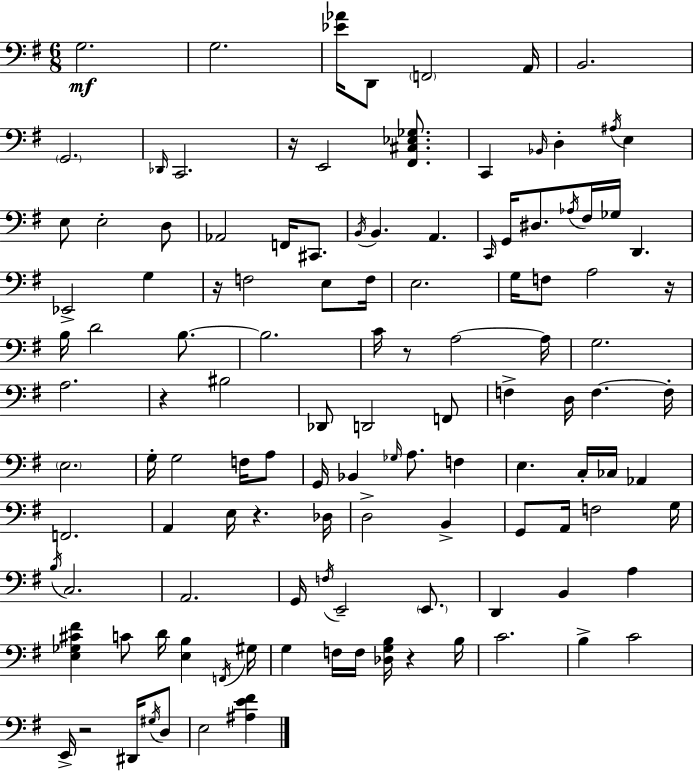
X:1
T:
M:6/8
L:1/8
K:Em clef=bass
!mf!G,6 | G,6 | [_E_A]/2 D,, =F,,4 =A,,/2 | B,,6 |
G,,6 | {_D,,/2} C,,6 | z/2 E,,4 [F,,^C,_E,_G,]3/2 | C,,2 {_B,,/2} .D,2 {/^A,/2} E,2 |
E, .E,4 D, | _A,,4 =F,,/2 ^C,,3/2 | {/B,,/2} B,,3 A,,3 | {C,,/2} G,,/2 ^D,3/2 {/_A,/2} F,/2 _G,/2 =D,,3 |
!accent!_E,,4 G,2 | z/2 =F,4 E, =F,/2 | E,6 | G,/2 =F, A,4 z/2 |
B,/2 D4 B,3/2- | B,6 | C/2 z A,4- A,/2 | G,6 |
A,6 | z2 ^B,4 | _D,, =D,,4 =F,, | !accent!=F,2 D,/2 =F,3- .=F,/2 |
E,6 | .G,/2 G,4 =F,/2 A, | G,,/2 _B,,2 {_G,/2} A,3/2 =F,2 | E,3 .C,/2 _C,/2 _A,,2 |
=F,,6 | A,,2 E,/2 z3 _D,/2 | !accent!D,4 !accent!B,,2 | G,, A,,/2 =F,4 G,/2 |
{/B,/2} C,6 | A,,6 | G,,/2 {/=F,/2} !tenuto!E,,4 E,,3/2 | D,,2 B,,2 A,2 |
[E,_G,^CF]2 =C D/2 [E,B,]2 {/=F,,/2} ^G,/2 | G,2 =F,/2 =F,/2 [_D,G,B,]/2 z2 B,/2 | C6 | !accent!B,2 C4 |
!accent!E,,/2 z4 ^D,,/2 {/^G,/2} =D, | E,4 [^A,EF]2 |]